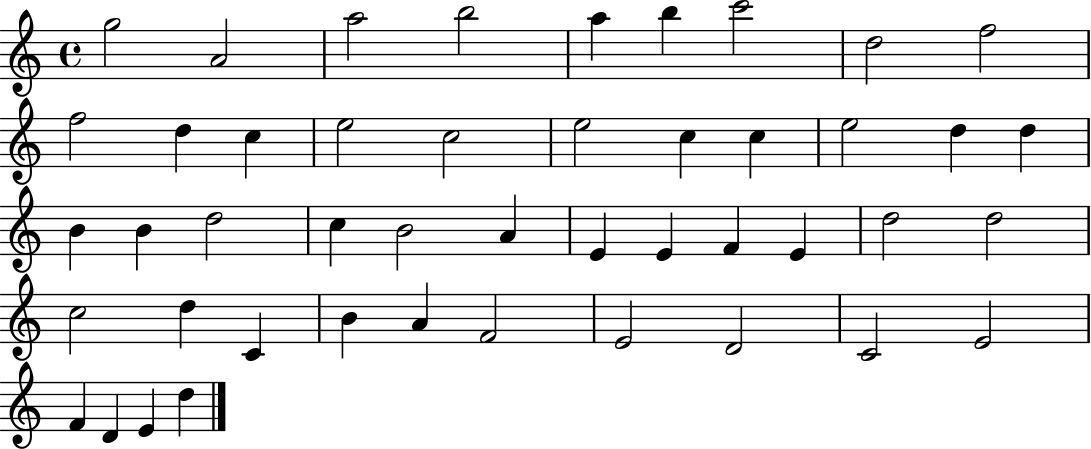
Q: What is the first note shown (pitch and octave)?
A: G5